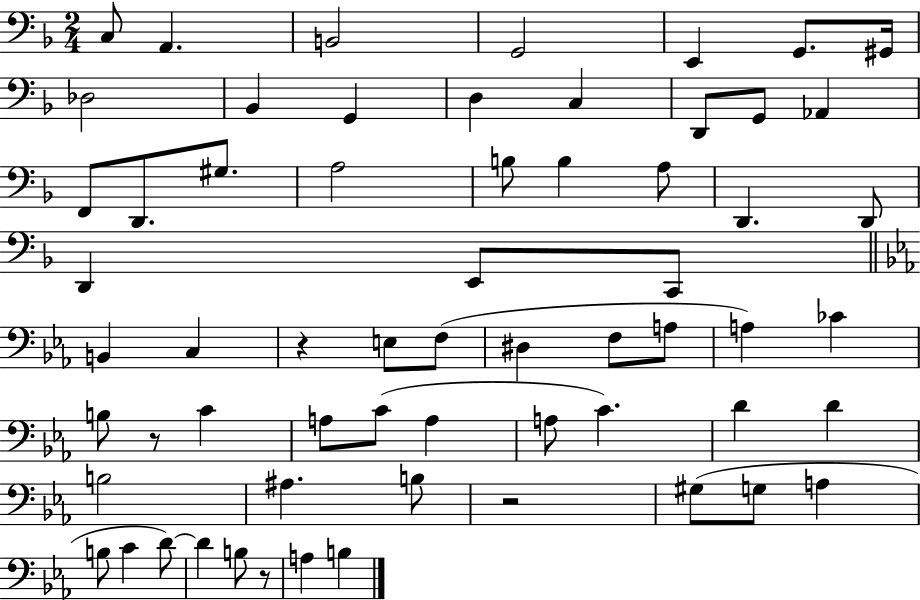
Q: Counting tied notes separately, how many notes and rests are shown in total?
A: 62